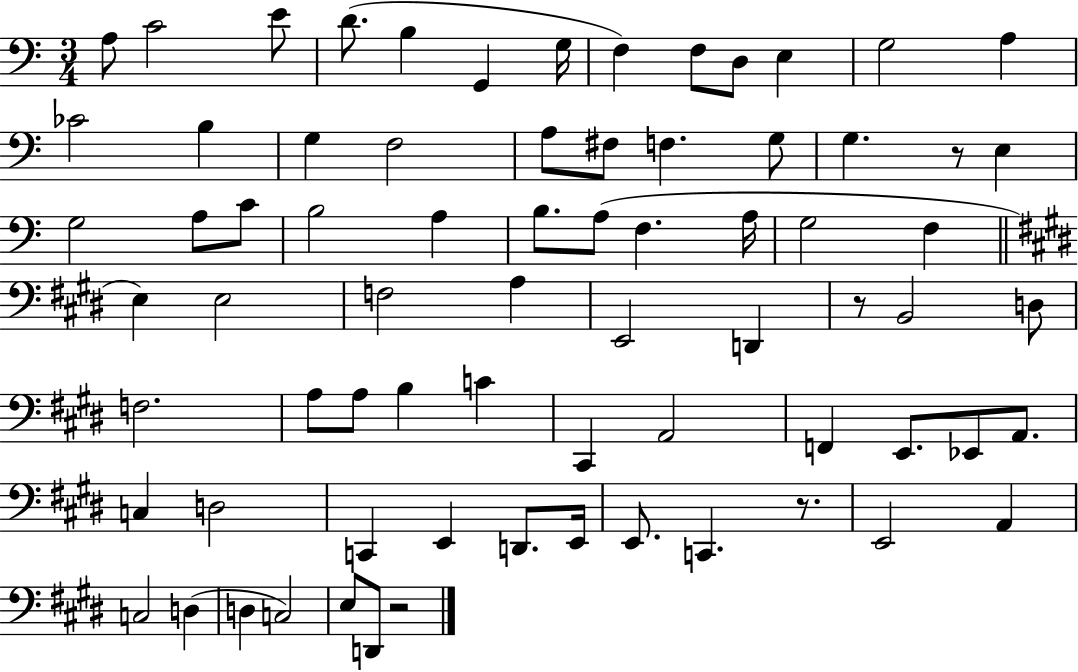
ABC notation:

X:1
T:
M:3/4
L:1/8
K:C clef=bass
A, C4 E | (D3/2 B,2 G,,2 G,/2 | F,2) F, D, E,2 | G,4 A,2 |
_C4 B,2 | G,2 F,4 | A, ^F, =F,3 G, | G,3 z E,2 |
G,4 A, C | B,4 A,2 | B,3/2 (A, F,3 A,/2 | G,4 F,2 ||
K:E clef=bass
E,2) E,4 | =F,4 A,2 | E,,4 =D,,2 | z B,,4 =D, |
=F,6 | A, A, B,2 =C2 | C,,2 A,,4 | =F,,2 E,,3/2 _E,, A,,3/2 |
=C,2 =D,4 | =C,,2 E,,2 =D,,3/2 E,,/2 | E,,3/2 =C,,3 z3/2 | E,,4 A,,2 |
=C,4 (=D,2 | =D,2 =C,4) | E, =D,, z4 |]